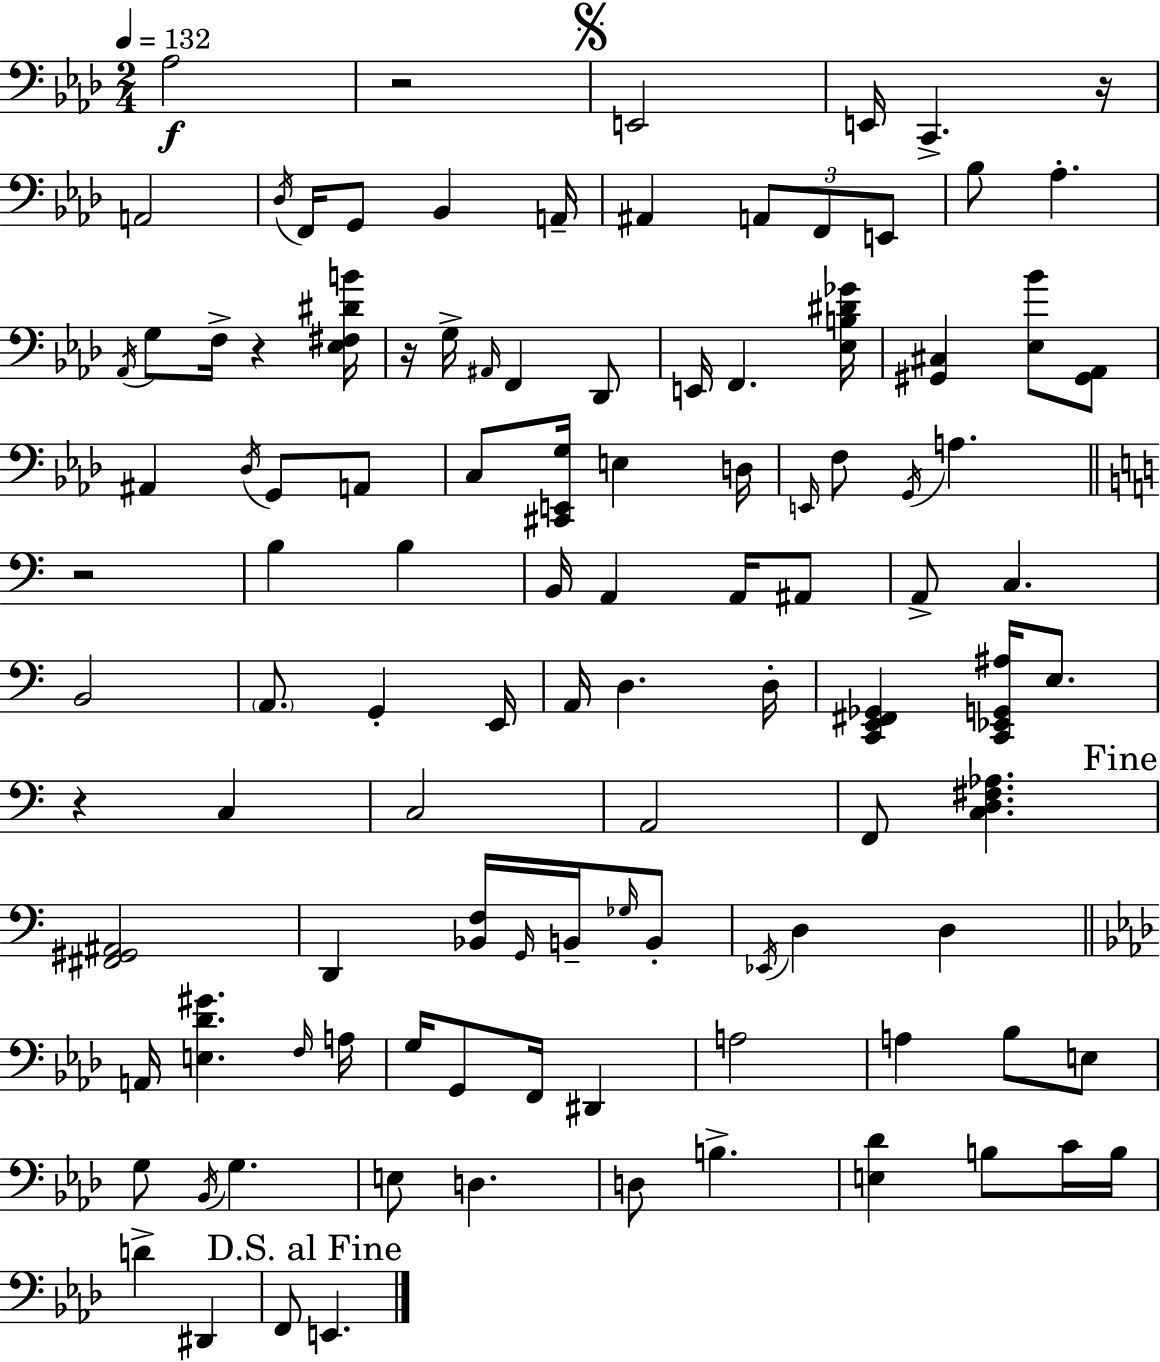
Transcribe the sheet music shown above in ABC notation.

X:1
T:
M:2/4
L:1/8
Q:1/4=132
K:Ab clef=bass
!f!A,4 | z4 !segno!| =E,,4 | =E,,/2 !accent!C,,3 z/2 |
=A,,4 | {/D,/2} F,,/2 G,, B,,2 !tenuto!=A,,/2 | ^A,,2 (3=A,, F,, =E,, | B, .A,3 |
{/A,,/2} G, !accent!F,/2 z2 [E,^F,^D=B]/2 | z/2 !accent!G,/2 {^A,,/2} F,,2 D,, | =E,,/2 F,,3 [_E,=B,^D_G]/2 | [^G,,^C,]2 [E,B] [^G,,A,,] |
^A,,2 {/D,/2} G,, =A,, | C, [^C,,=E,,G,]/2 =E,2 =D,/2 | {=E,,/2} F, {/G,,/2} =A,3 ||
K:C clef=bass
z4 | B,2 B,2 | B,,/2 A,,2 A,,/2 ^A,, | !accent!A,, C,3 |
B,,4 | A,,3/2 .G,,2 E,,/2 | A,,/2 D,3 .D,/2 | [C,,E,,^F,,_G,,]2 [C,,_E,,=G,,^A,]/2 =E,3/2 |
z2 C,2 | C,4 | A,,4 | F,, [C,D,^F,_A,]3 "^Fine"|
[^F,,^G,,^A,,]4 | D,,2 [_B,,F,]/2 {G,,/2} !tenuto!=B,,/2 {_G,/2} .=B,, | {/_E,,/2} D,2 D,2 ||
K:Ab clef=bass
=A,,/2 [=E,D^G]3 {F,/2} =A,/2 | G,/2 G,, F,,/2 ^D,,2 | =A,4 | =A,2 B, =E, |
G, {/B,,/2} G,3 | =E, =D,3 | =D, !accent!=B,3 | [=E,D]2 =B, C/2 =B,/2 |
!accent!=D2 ^D,,2 | F,, =E,,3 "^D.S. al Fine"|]